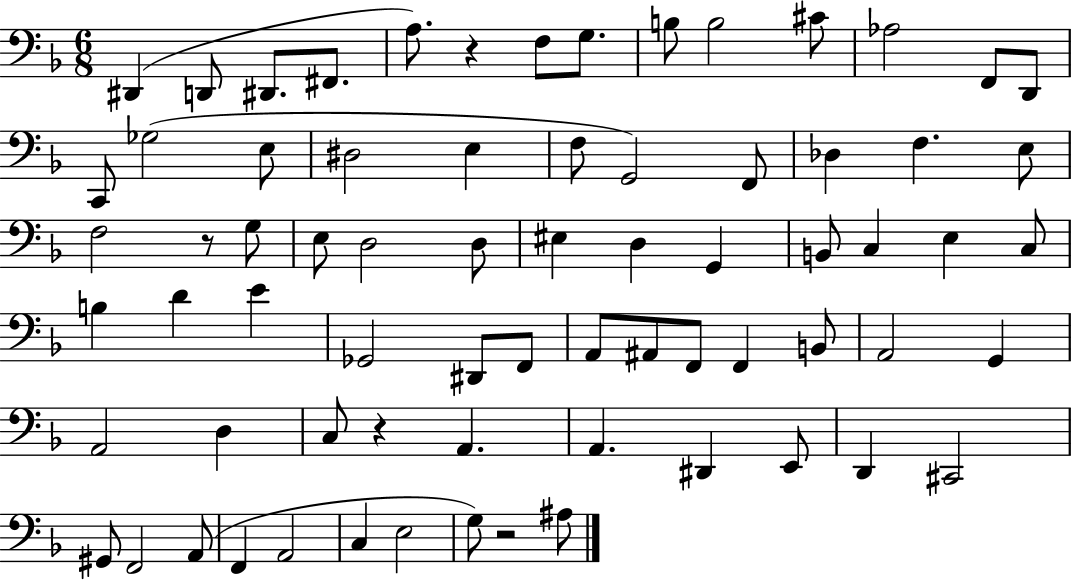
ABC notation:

X:1
T:
M:6/8
L:1/8
K:F clef=bass
(^D,,2 =D,, ^D,,3/2 ^F,,3/2 | A,3/2) z2 F, G,3/2 | =B, =B,4 ^C | _A,4 F,, D,, |
C,, (_G,4 E, | ^D,4 E,2 | F, G,,4) F,, | _D,2 F,3 E, |
F,4 z G, | E, D,4 D, | ^E,2 D,2 G,,2 | =B,, C,2 E,2 C, |
=B,2 D2 E2 | _G,,4 ^D,, F,, | A,, ^A,, F,, F,,2 =B,, | A,,4 G,,2 |
A,,4 D,2 | C, z2 A,,3 | A,,3 ^D,,2 E,, | D,,2 ^C,,4 |
^G,, F,,4 (A,, | F,,2 A,,4 | C,2 E,4 | G,) z4 ^A, |]